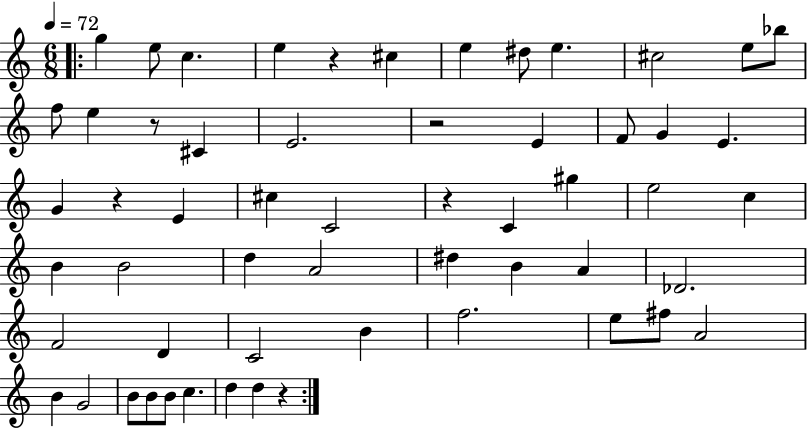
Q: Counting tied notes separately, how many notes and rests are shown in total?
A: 57